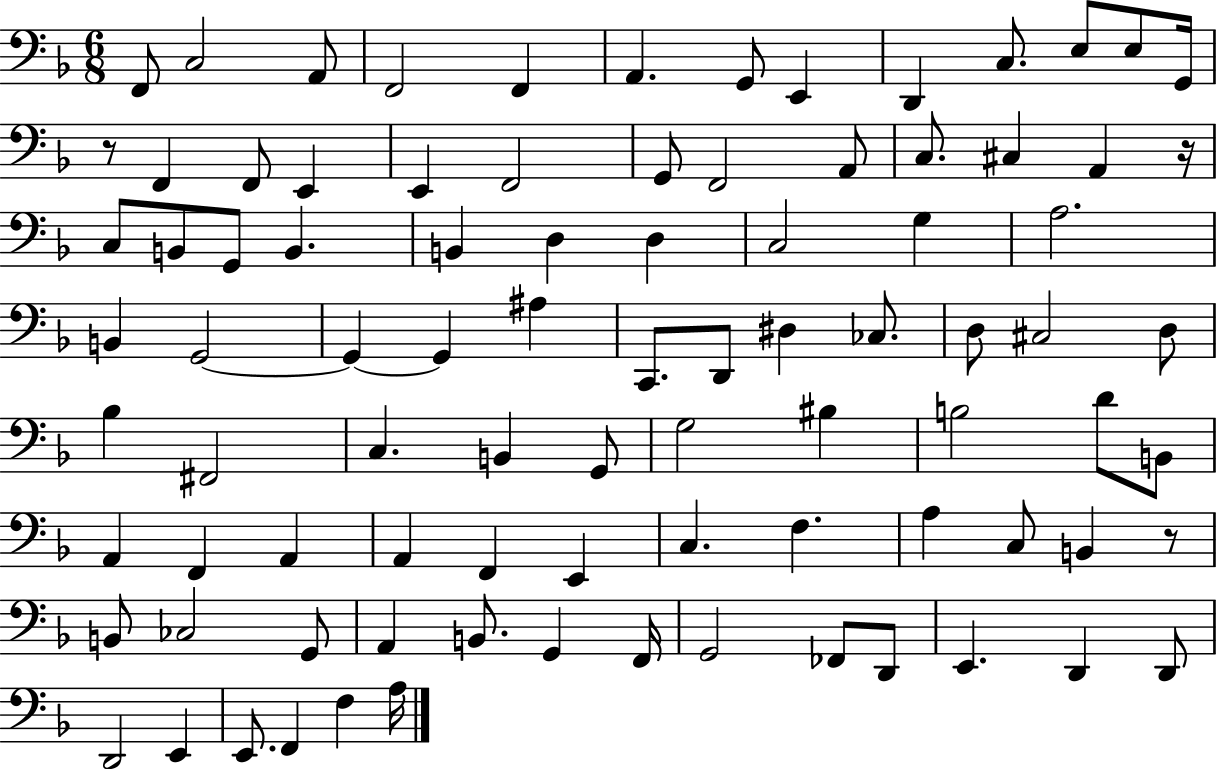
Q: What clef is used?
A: bass